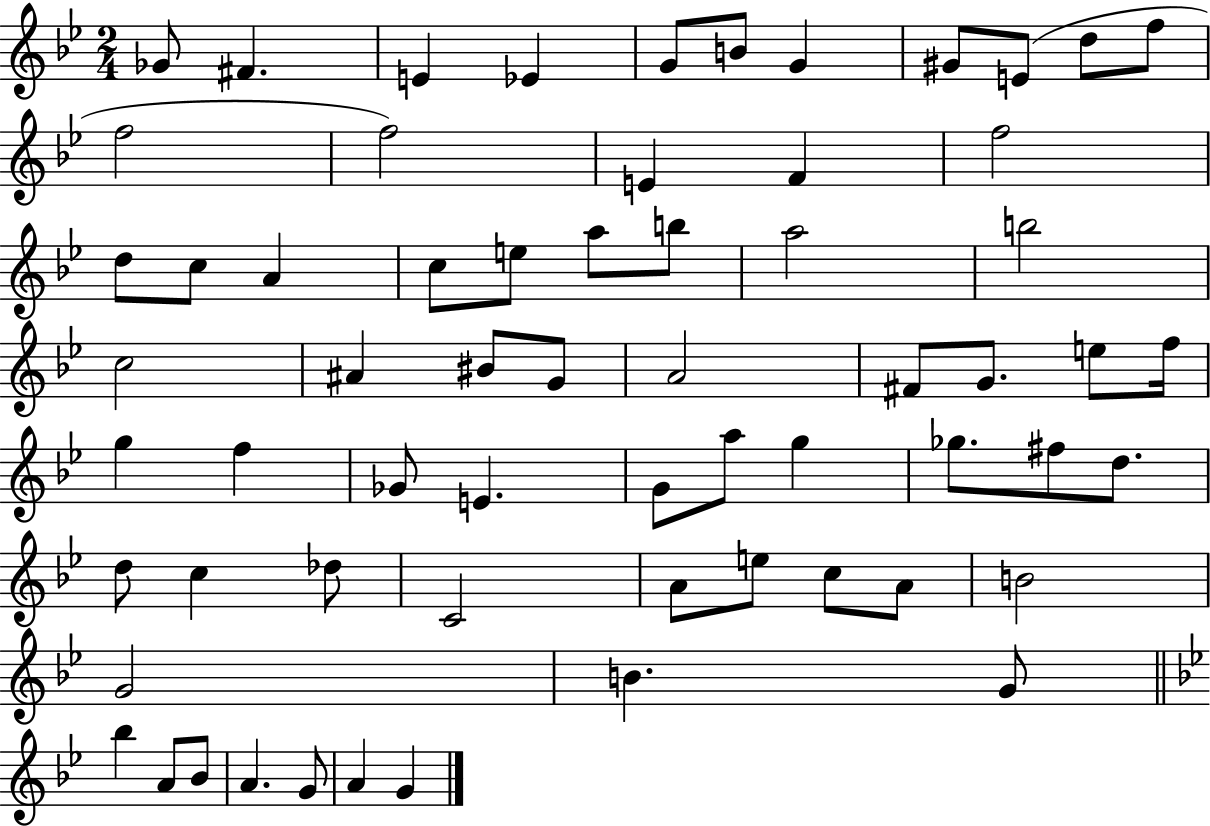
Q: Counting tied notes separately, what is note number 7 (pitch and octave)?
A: G4